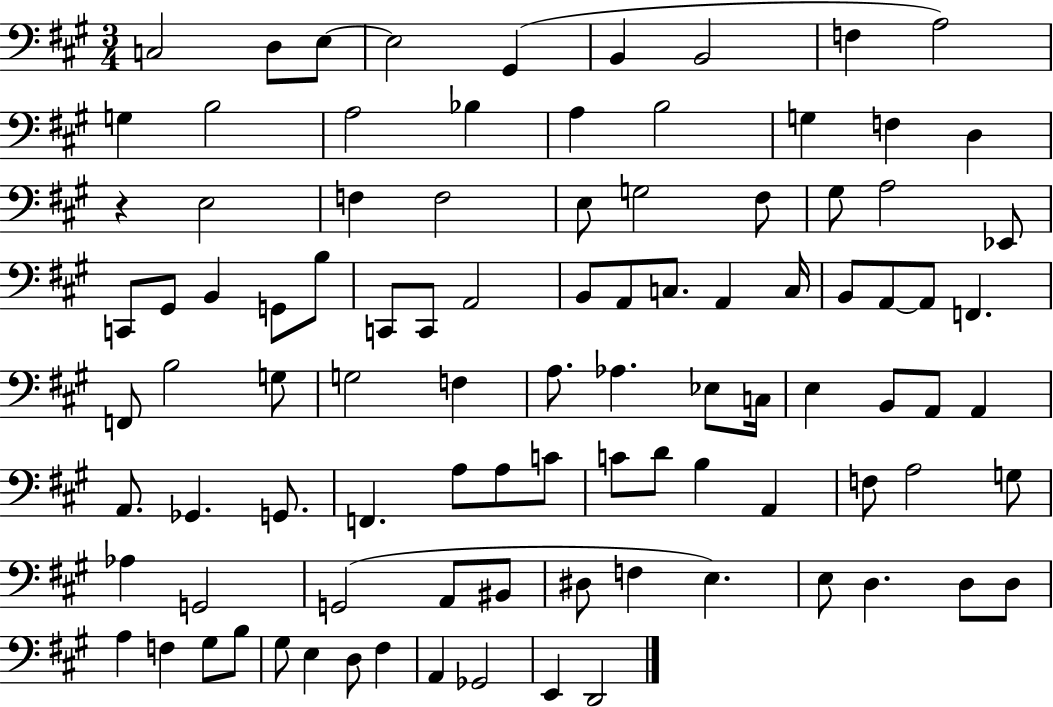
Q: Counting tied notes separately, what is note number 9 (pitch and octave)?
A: A3